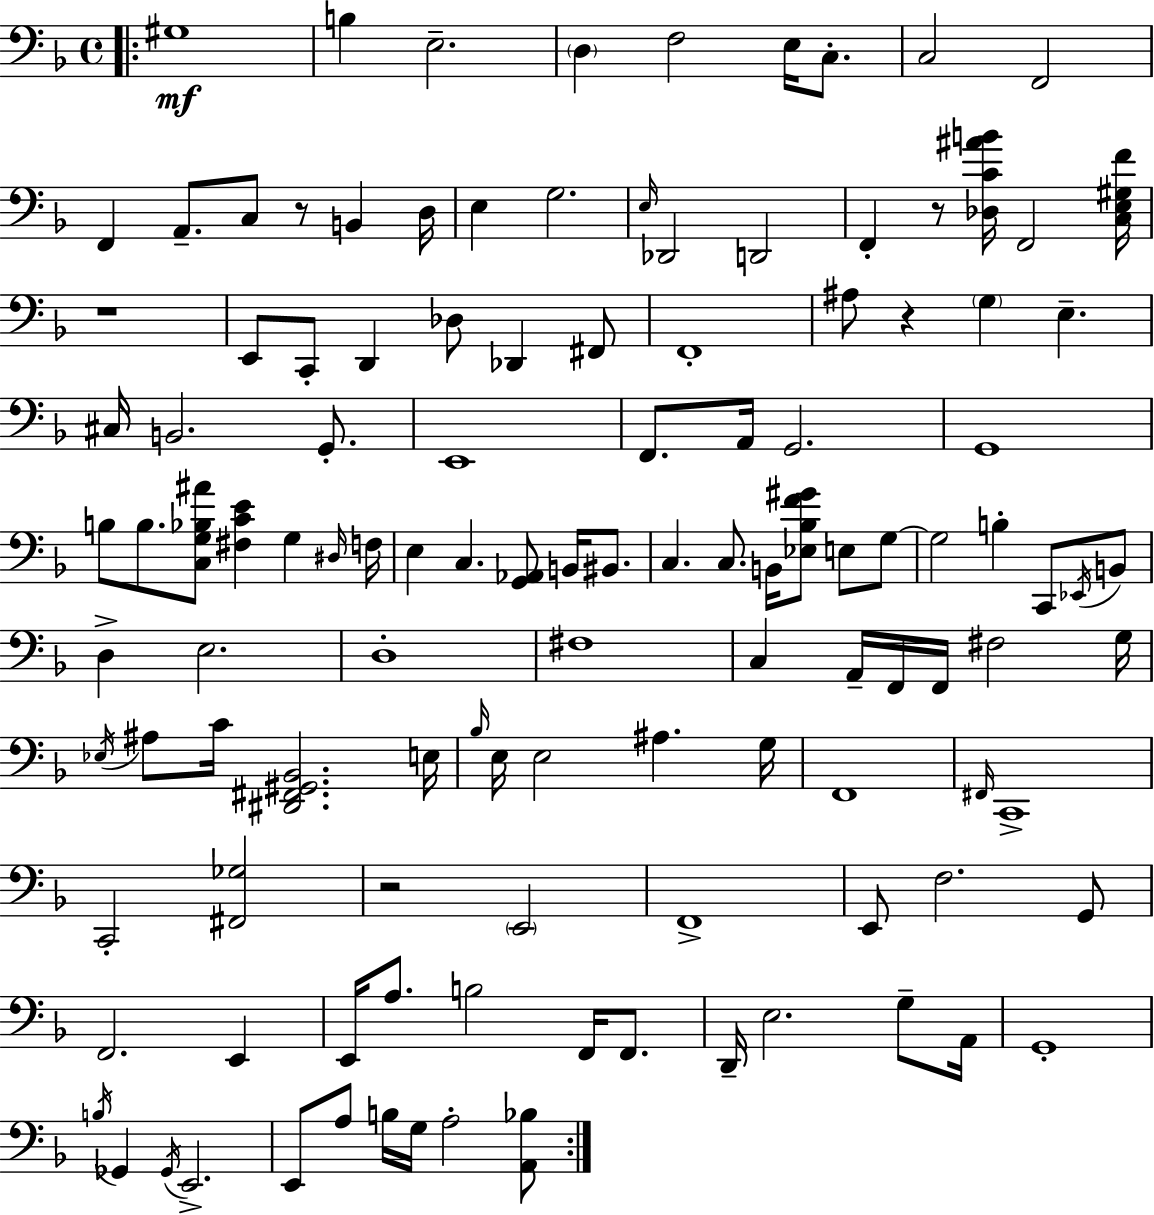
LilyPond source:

{
  \clef bass
  \time 4/4
  \defaultTimeSignature
  \key d \minor
  \repeat volta 2 { \bar ".|:" gis1\mf | b4 e2.-- | \parenthesize d4 f2 e16 c8.-. | c2 f,2 | \break f,4 a,8.-- c8 r8 b,4 d16 | e4 g2. | \grace { e16 } des,2 d,2 | f,4-. r8 <des c' ais' b'>16 f,2 <c e gis f'>16 | \break r1 | e,8 c,8-. d,4 des8 des,4 fis,8 | f,1-. | ais8 r4 \parenthesize g4 e4.-- | \break cis16 b,2. g,8.-. | e,1 | f,8. a,16 g,2. | g,1 | \break b8 b8. <c g bes ais'>8 <fis c' e'>4 g4 \grace { dis16 } f16 | e4 c4. <g, aes,>8 b,16 bis,8. | c4. c8. b,16 <ees bes f' gis'>8 e8 g8~ | g2 b4-. c,8 \acciaccatura { ees,16 } b,8 | \break d4-> e2. | d1-. | fis1 | c4 a,16-- f,16 f,16 fis2 g16 | \break \acciaccatura { ees16 } ais8 c'16 <dis, fis, gis, bes,>2. e16 | \grace { bes16 } e16 e2 ais4. g16 | f,1 | \grace { fis,16 } c,1-> | \break c,2-. <fis, ges>2 | r2 \parenthesize e,2 | f,1-> | e,8 f2. g,8 | \break f,2. e,4 | e,16 a8. b2 f,16 f,8. | d,16-- e2. g8-- a,16 | g,1-. | \break \acciaccatura { b16 } ges,4 \acciaccatura { ges,16 } e,2.-> | e,8 a8 b16 g16 a2-. <a, bes>8 | }
}